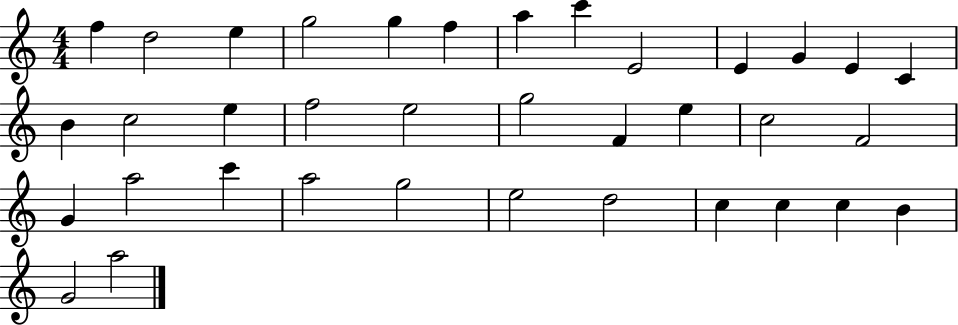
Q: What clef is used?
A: treble